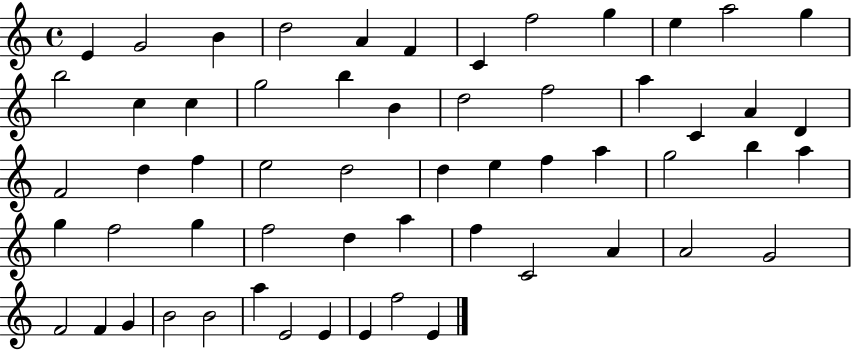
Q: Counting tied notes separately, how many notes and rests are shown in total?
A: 58